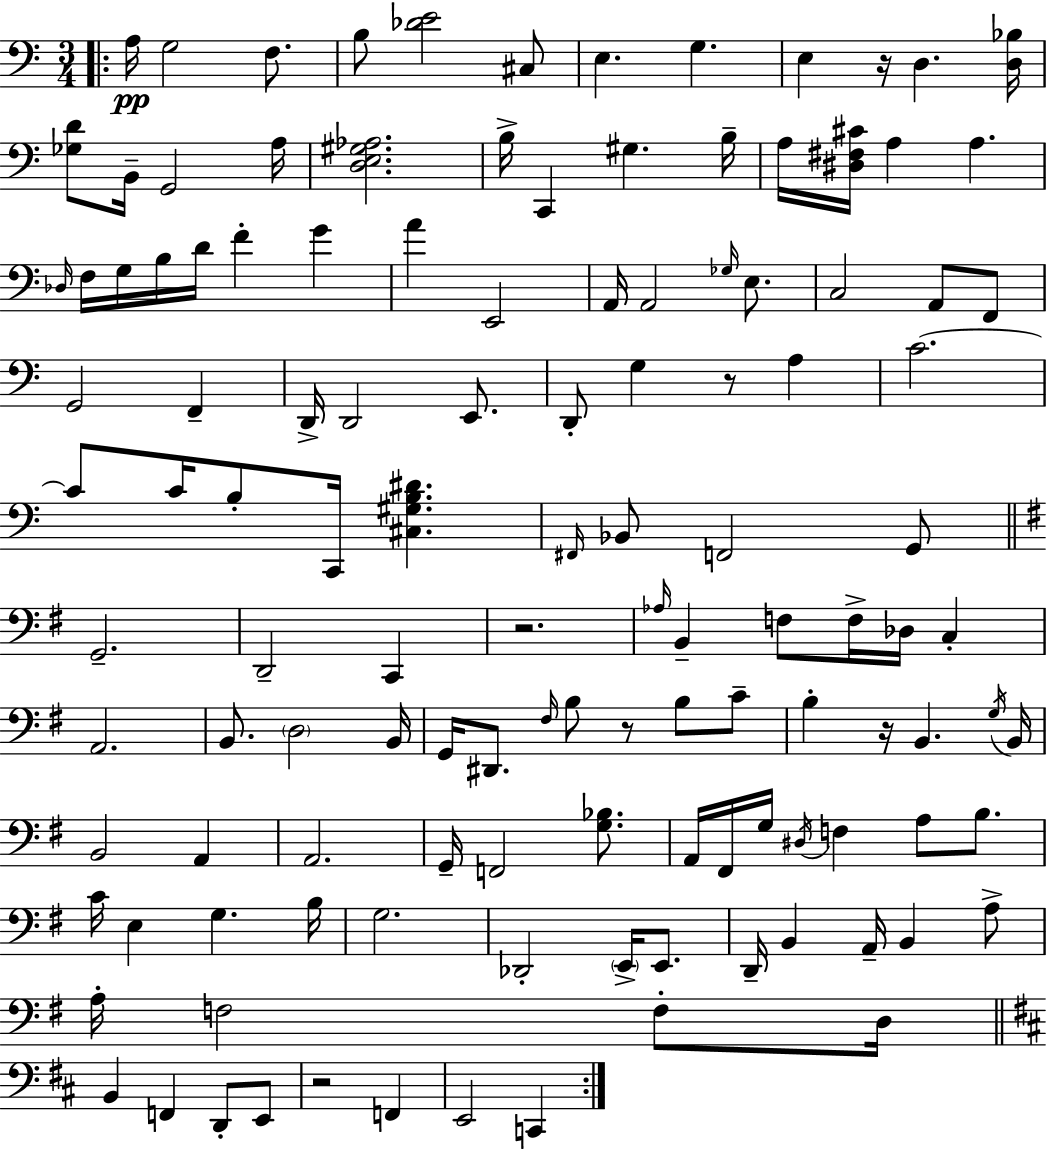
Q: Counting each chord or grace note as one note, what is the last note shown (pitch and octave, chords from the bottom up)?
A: C2